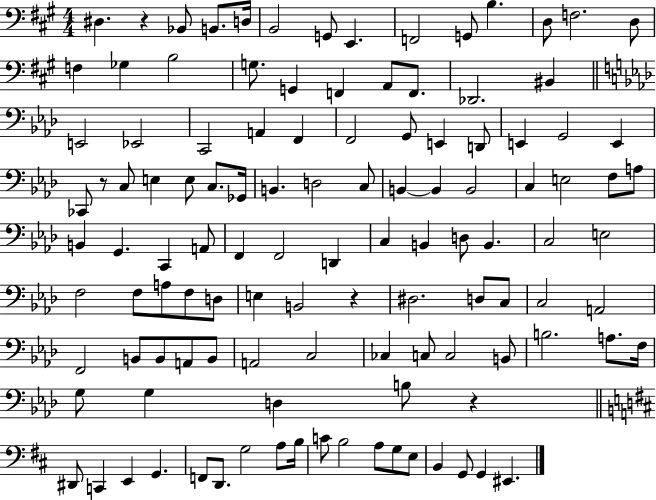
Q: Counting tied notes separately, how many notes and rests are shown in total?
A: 116